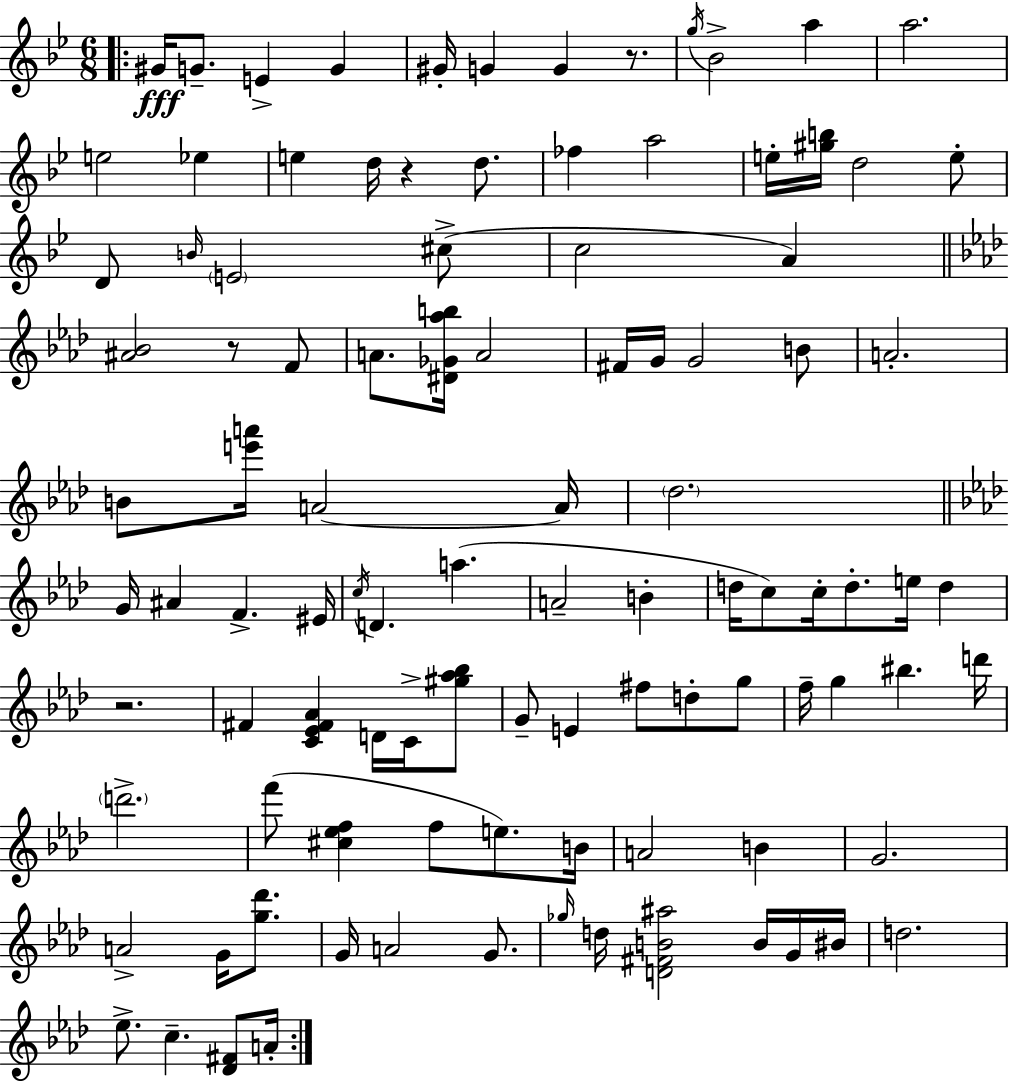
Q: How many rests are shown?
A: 4